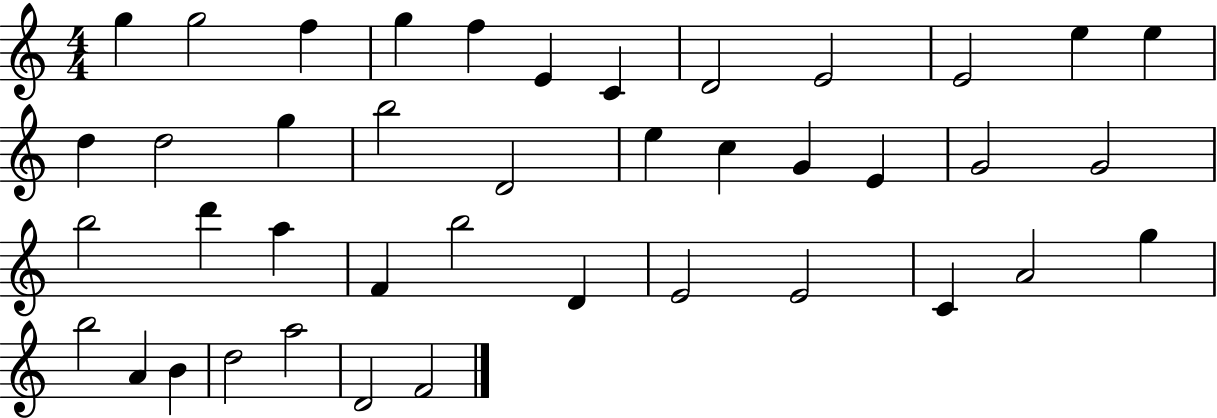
{
  \clef treble
  \numericTimeSignature
  \time 4/4
  \key c \major
  g''4 g''2 f''4 | g''4 f''4 e'4 c'4 | d'2 e'2 | e'2 e''4 e''4 | \break d''4 d''2 g''4 | b''2 d'2 | e''4 c''4 g'4 e'4 | g'2 g'2 | \break b''2 d'''4 a''4 | f'4 b''2 d'4 | e'2 e'2 | c'4 a'2 g''4 | \break b''2 a'4 b'4 | d''2 a''2 | d'2 f'2 | \bar "|."
}